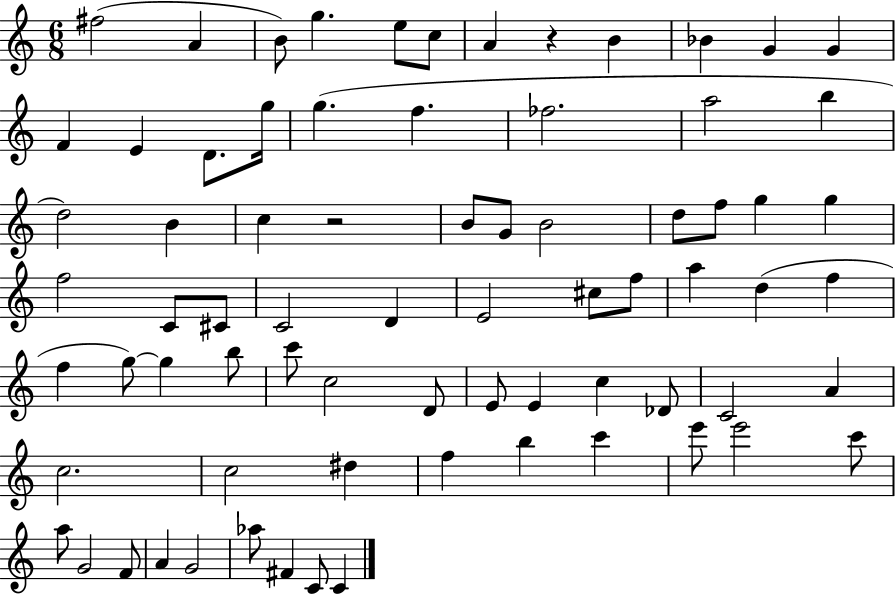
F#5/h A4/q B4/e G5/q. E5/e C5/e A4/q R/q B4/q Bb4/q G4/q G4/q F4/q E4/q D4/e. G5/s G5/q. F5/q. Fb5/h. A5/h B5/q D5/h B4/q C5/q R/h B4/e G4/e B4/h D5/e F5/e G5/q G5/q F5/h C4/e C#4/e C4/h D4/q E4/h C#5/e F5/e A5/q D5/q F5/q F5/q G5/e G5/q B5/e C6/e C5/h D4/e E4/e E4/q C5/q Db4/e C4/h A4/q C5/h. C5/h D#5/q F5/q B5/q C6/q E6/e E6/h C6/e A5/e G4/h F4/e A4/q G4/h Ab5/e F#4/q C4/e C4/q